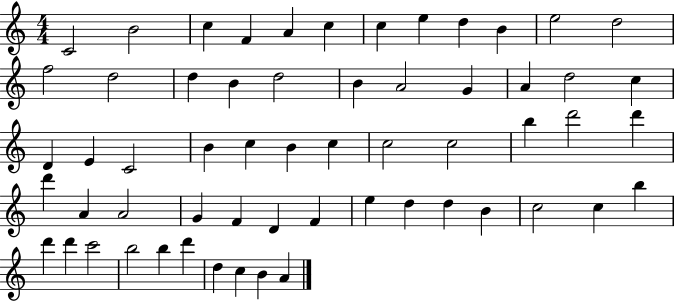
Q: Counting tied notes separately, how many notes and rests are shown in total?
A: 59